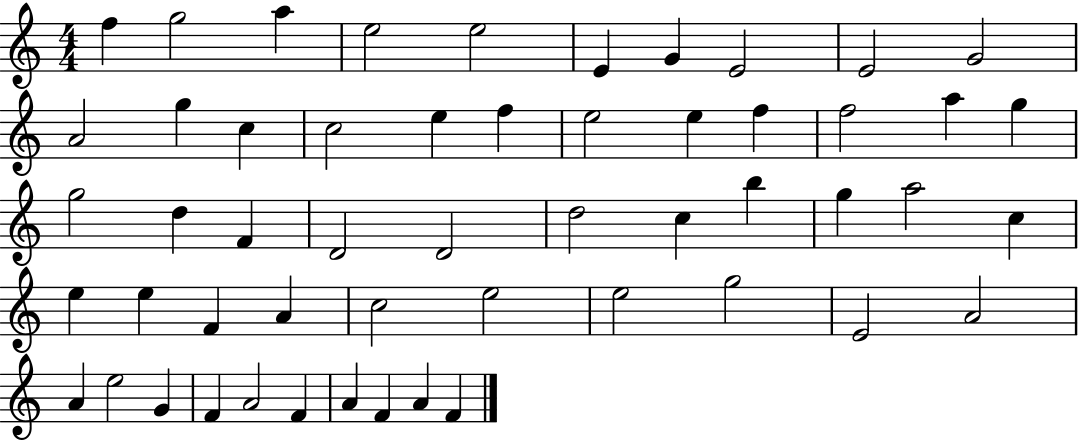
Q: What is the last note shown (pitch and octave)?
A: F4